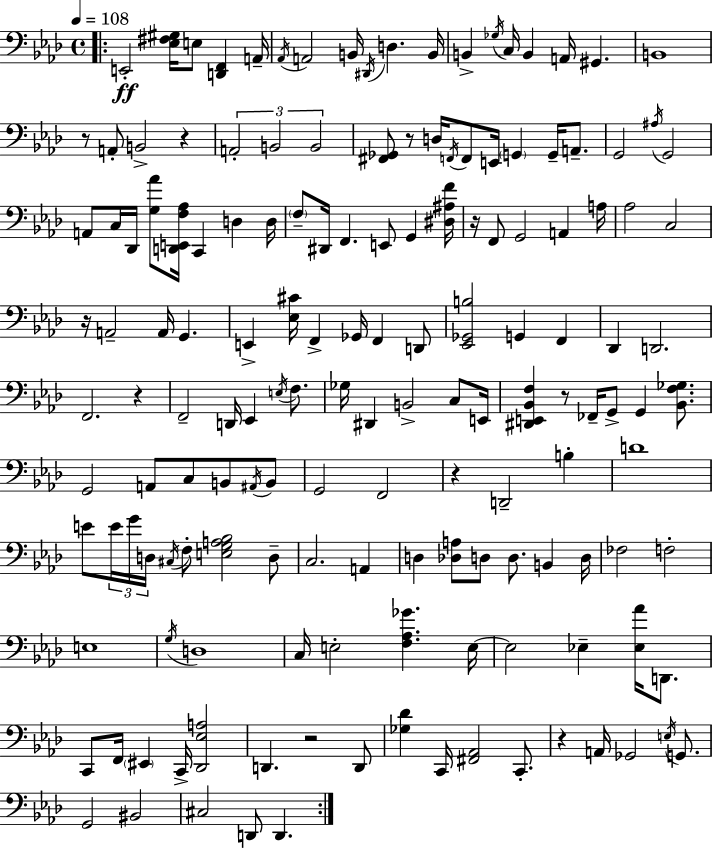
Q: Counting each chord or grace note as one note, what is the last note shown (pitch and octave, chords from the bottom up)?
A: D2